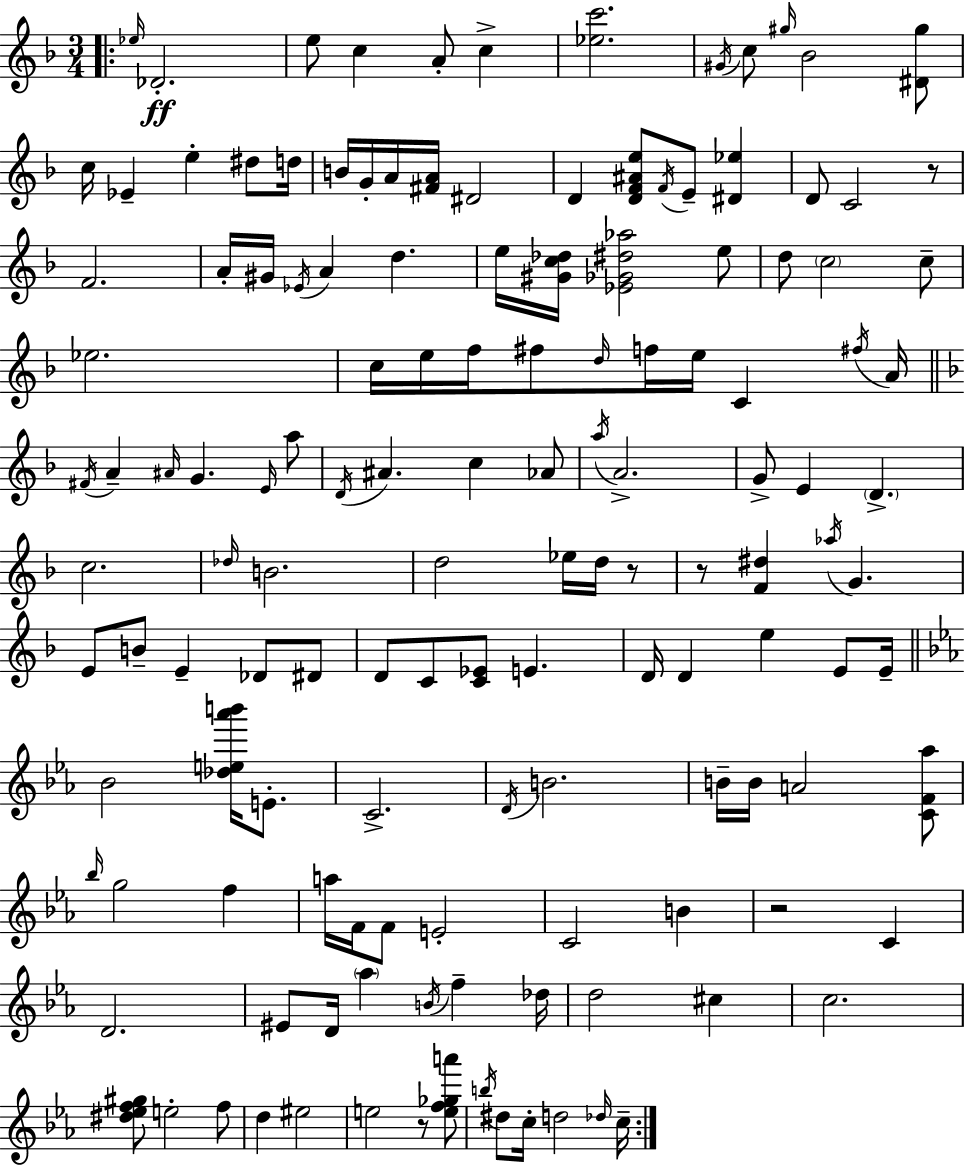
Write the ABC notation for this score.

X:1
T:
M:3/4
L:1/8
K:F
|: {_e/2} !ff!._D6 | e c2 .A !accent!c2 | [_ec']6 | {/^G/2} c {^g/2} B4 [^D^g] |
c/2 !tenuto!_E2 .=e2 ^d =d/2 | =B/2 .G/2 A/2 [^FA]/2 ^D4 | D2 [DF^Ae] {/F/2} !tenuto!E [^D_e]2 | D C4 z |
F6 | .A/2 ^G/2 {/_E/2} A2 d3 | e/2 [^Gc_d]/2 [_E_G^d_a]4 =e | d c4 !tenuto!c |
_e6 | c/2 e/2 f/2 ^f {d/2} =f/2 e/2 C2 {/^f/2} A/2 ||
K:F
{/^F/2} !tenuto!A2 {^A/2} G3 {E/2} =a | {/D/2} ^A3 c2 _A | {/a/2} !accent!A6 | !accent!G E2 !accent!D3 |
c6 | {_d/2} =B6 | d4 _e/2 d/2 z | z [F^d]2 {/_a/2} G3 |
E !tenuto!=B !tenuto!E2 _D ^D | D C [C_E] =E3 | D/2 D2 e2 E !tenuto!E/2 ||
K:Cm
B4 [_d=ea'=b']/2 .=E3/2 | !accent!C6 | {/D/2} =B6 | !tenuto!=B/2 =B/2 =A4 [CF_a] |
{b/2} g4 f2 | =a/2 F/2 F .=E4 | C4 =B2 | z4 C2 |
D6 | ^E D/2 a2 {/=B/2} !tenuto!f2 _d/2 | d4 ^c2 | c6 |
[^def^g] .=e4 f | d2 ^e4 | =e4 z [=ef_g=a'] | {/=b/2} ^d .c/2 =d4 {_d/2} !tenuto!c/2 :|